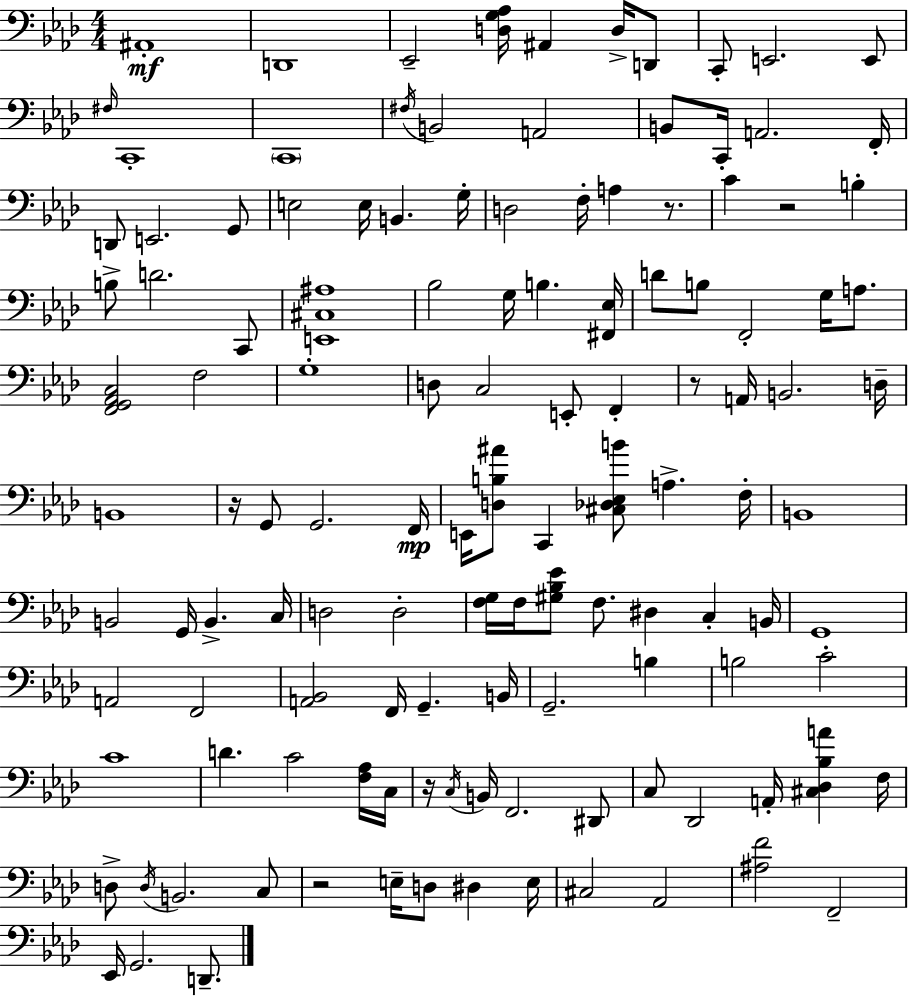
A#2/w D2/w Eb2/h [D3,G3,Ab3]/s A#2/q D3/s D2/e C2/e E2/h. E2/e {F#3/s} C2/w C2/w {F#3/s} B2/h A2/h B2/e C2/s A2/h. F2/s D2/e E2/h. G2/e E3/h E3/s B2/q. G3/s D3/h F3/s A3/q R/e. C4/q R/h B3/q B3/e D4/h. C2/e [E2,C#3,A#3]/w Bb3/h G3/s B3/q. [F#2,Eb3]/s D4/e B3/e F2/h G3/s A3/e. [F2,G2,Ab2,C3]/h F3/h G3/w D3/e C3/h E2/e F2/q R/e A2/s B2/h. D3/s B2/w R/s G2/e G2/h. F2/s E2/s [D3,B3,A#4]/e C2/q [C#3,Db3,Eb3,B4]/e A3/q. F3/s B2/w B2/h G2/s B2/q. C3/s D3/h D3/h [F3,G3]/s F3/s [G#3,Bb3,Eb4]/e F3/e. D#3/q C3/q B2/s G2/w A2/h F2/h [A2,Bb2]/h F2/s G2/q. B2/s G2/h. B3/q B3/h C4/h C4/w D4/q. C4/h [F3,Ab3]/s C3/s R/s {C3/s} B2/s F2/h. D#2/e C3/e Db2/h A2/s [C#3,Db3,Bb3,A4]/q F3/s D3/e {D3/s} B2/h. C3/e R/h E3/s D3/e D#3/q E3/s C#3/h Ab2/h [A#3,F4]/h F2/h Eb2/s G2/h. D2/e.